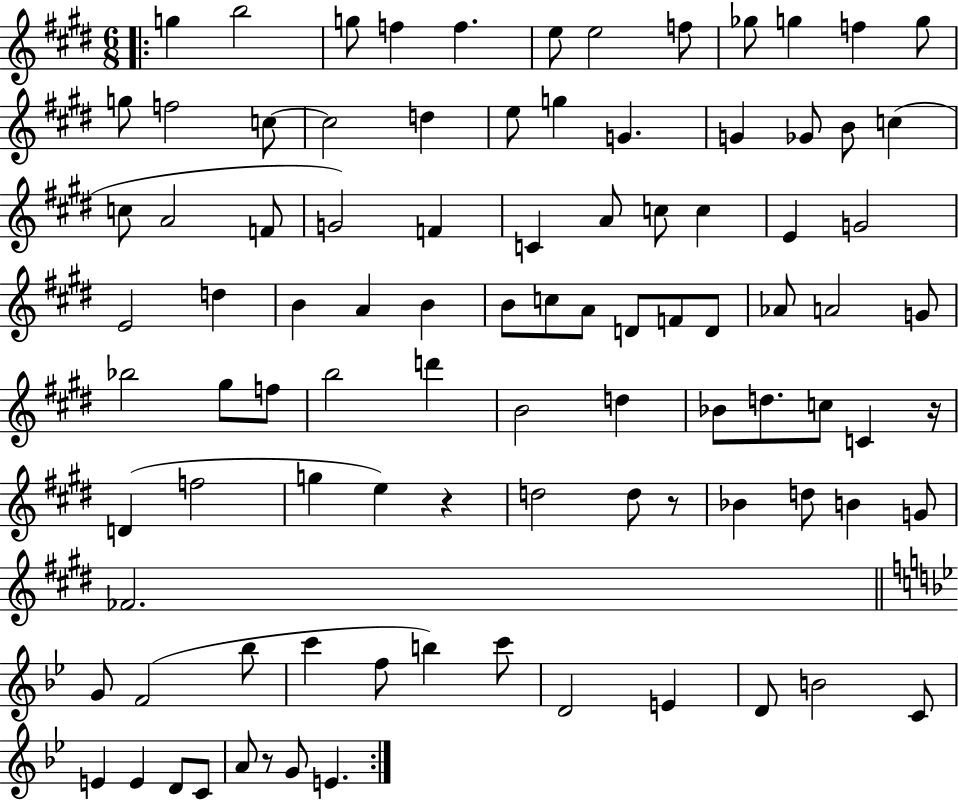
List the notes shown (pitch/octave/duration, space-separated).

G5/q B5/h G5/e F5/q F5/q. E5/e E5/h F5/e Gb5/e G5/q F5/q G5/e G5/e F5/h C5/e C5/h D5/q E5/e G5/q G4/q. G4/q Gb4/e B4/e C5/q C5/e A4/h F4/e G4/h F4/q C4/q A4/e C5/e C5/q E4/q G4/h E4/h D5/q B4/q A4/q B4/q B4/e C5/e A4/e D4/e F4/e D4/e Ab4/e A4/h G4/e Bb5/h G#5/e F5/e B5/h D6/q B4/h D5/q Bb4/e D5/e. C5/e C4/q R/s D4/q F5/h G5/q E5/q R/q D5/h D5/e R/e Bb4/q D5/e B4/q G4/e Fb4/h. G4/e F4/h Bb5/e C6/q F5/e B5/q C6/e D4/h E4/q D4/e B4/h C4/e E4/q E4/q D4/e C4/e A4/e R/e G4/e E4/q.